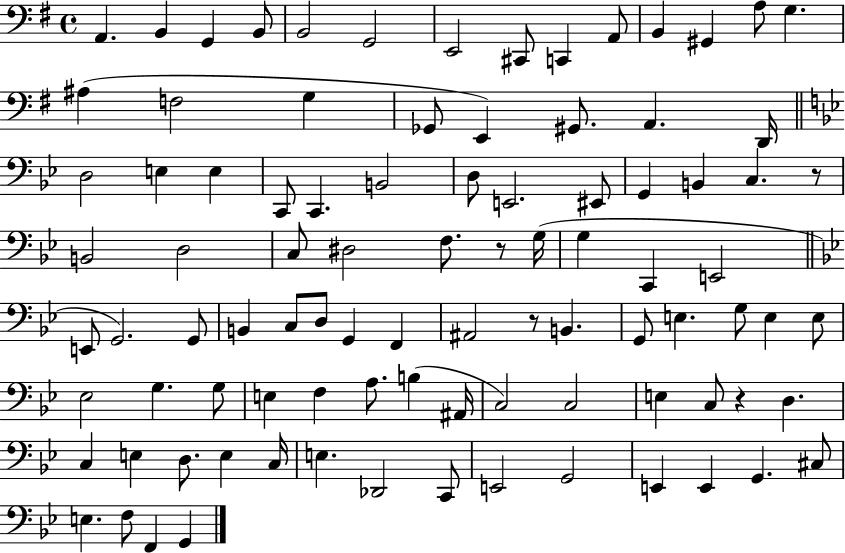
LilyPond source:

{
  \clef bass
  \time 4/4
  \defaultTimeSignature
  \key g \major
  a,4. b,4 g,4 b,8 | b,2 g,2 | e,2 cis,8 c,4 a,8 | b,4 gis,4 a8 g4. | \break ais4( f2 g4 | ges,8 e,4) gis,8. a,4. d,16 | \bar "||" \break \key bes \major d2 e4 e4 | c,8 c,4. b,2 | d8 e,2. eis,8 | g,4 b,4 c4. r8 | \break b,2 d2 | c8 dis2 f8. r8 g16( | g4 c,4 e,2 | \bar "||" \break \key bes \major e,8 g,2.) g,8 | b,4 c8 d8 g,4 f,4 | ais,2 r8 b,4. | g,8 e4. g8 e4 e8 | \break ees2 g4. g8 | e4 f4 a8. b4( ais,16 | c2) c2 | e4 c8 r4 d4. | \break c4 e4 d8. e4 c16 | e4. des,2 c,8 | e,2 g,2 | e,4 e,4 g,4. cis8 | \break e4. f8 f,4 g,4 | \bar "|."
}